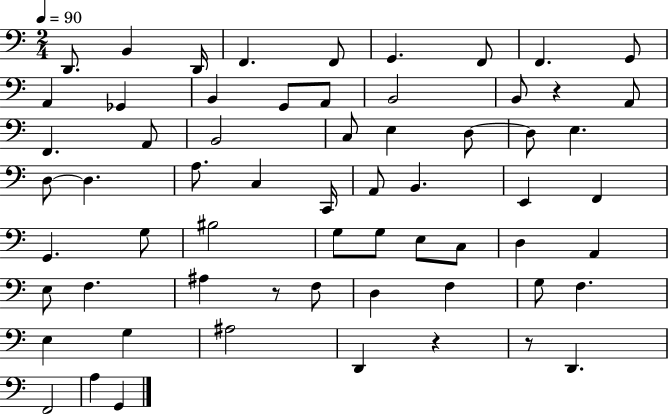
{
  \clef bass
  \numericTimeSignature
  \time 2/4
  \key c \major
  \tempo 4 = 90
  d,8. b,4 d,16 | f,4. f,8 | g,4. f,8 | f,4. g,8 | \break a,4 ges,4 | b,4 g,8 a,8 | b,2 | b,8 r4 a,8 | \break f,4. a,8 | b,2 | c8 e4 d8~ | d8 e4. | \break d8~ d4. | a8. c4 c,16 | a,8 b,4. | e,4 f,4 | \break g,4. g8 | bis2 | g8 g8 e8 c8 | d4 a,4 | \break e8 f4. | ais4 r8 f8 | d4 f4 | g8 f4. | \break e4 g4 | ais2 | d,4 r4 | r8 d,4. | \break f,2 | a4 g,4 | \bar "|."
}